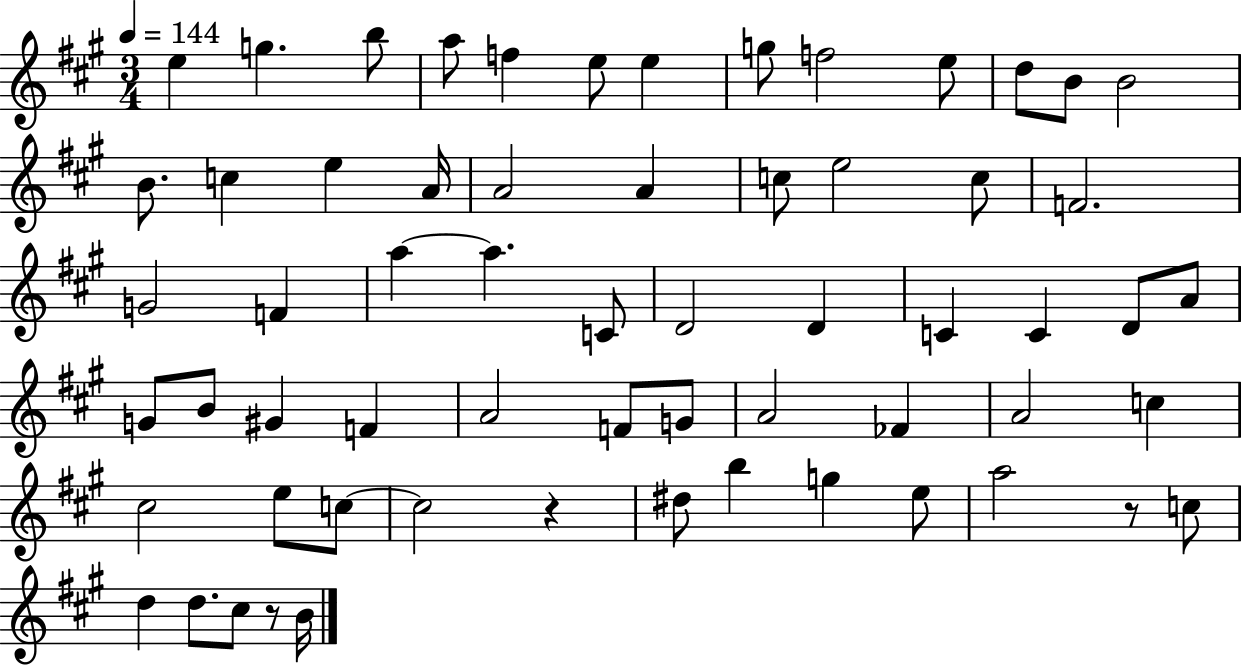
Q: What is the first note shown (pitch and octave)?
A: E5